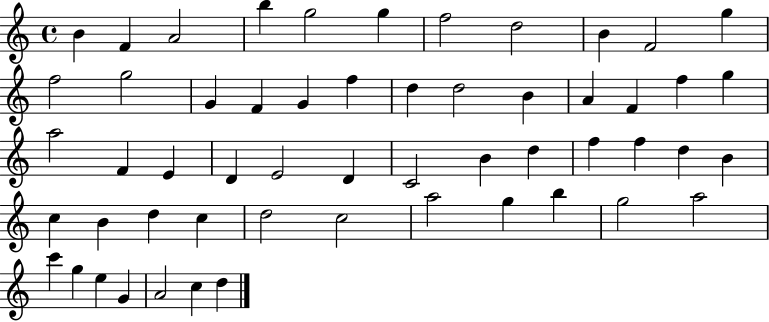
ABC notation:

X:1
T:
M:C
L:1/8
K:C
B2 F2 A4 | b2 g4 g2 | f4 d4 | B2 F4 g2 |
f4 g4 | G2 F2 G2 f2 | d2 d4 B2 | A2 F2 f2 g2 |
a4 F2 E2 | D2 E4 D2 | C4 B2 d2 | f2 f2 d2 B2 |
c2 B2 d2 c2 | d4 c4 | a4 g2 b2 | g4 a4 |
c'2 g2 e2 G2 | A4 c2 d2 |]